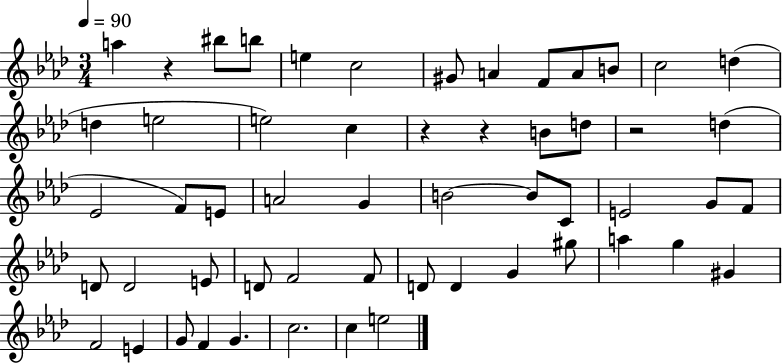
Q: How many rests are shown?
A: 4